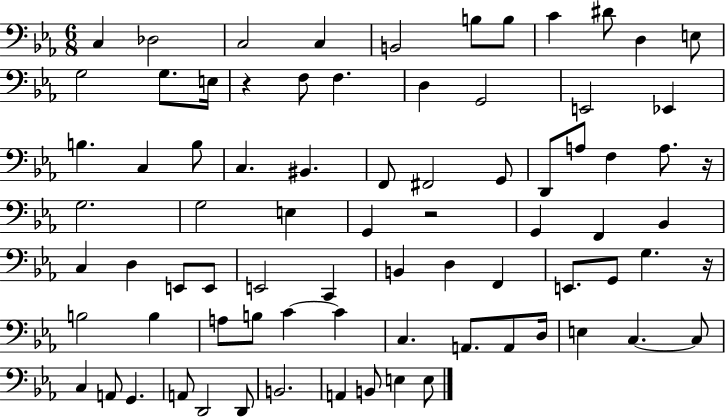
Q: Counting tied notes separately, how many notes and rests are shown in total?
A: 79